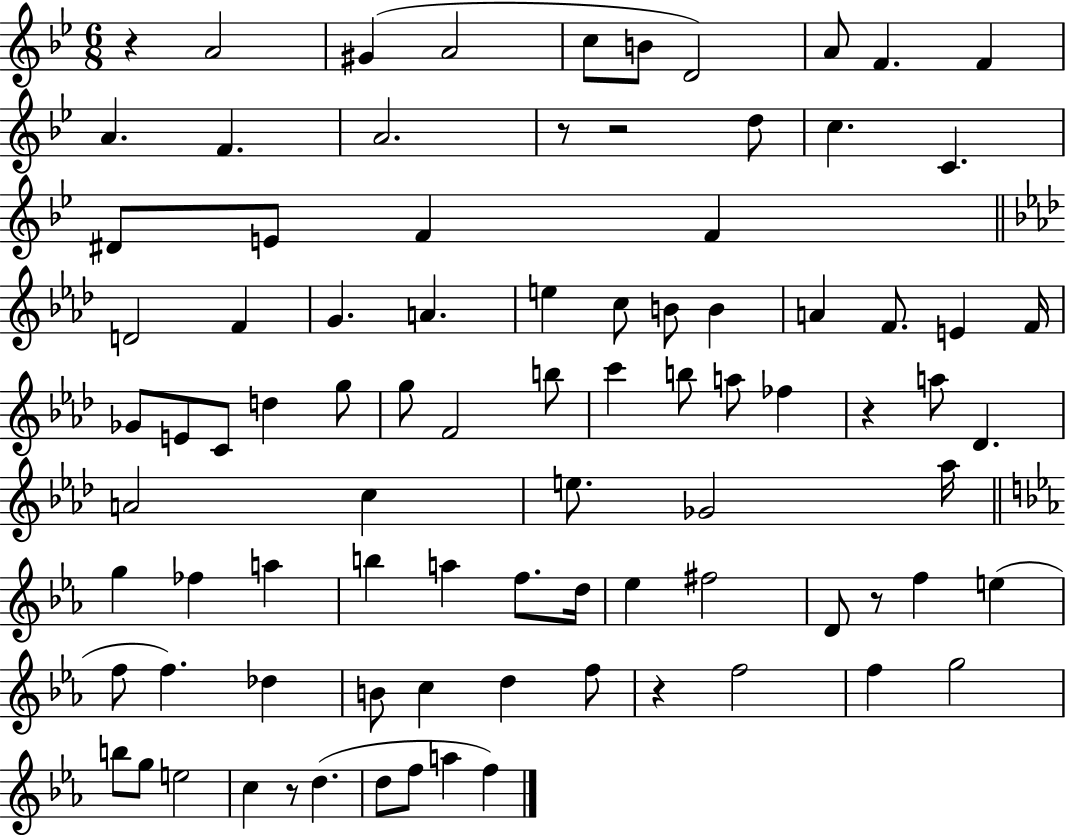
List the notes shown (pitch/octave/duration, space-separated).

R/q A4/h G#4/q A4/h C5/e B4/e D4/h A4/e F4/q. F4/q A4/q. F4/q. A4/h. R/e R/h D5/e C5/q. C4/q. D#4/e E4/e F4/q F4/q D4/h F4/q G4/q. A4/q. E5/q C5/e B4/e B4/q A4/q F4/e. E4/q F4/s Gb4/e E4/e C4/e D5/q G5/e G5/e F4/h B5/e C6/q B5/e A5/e Fb5/q R/q A5/e Db4/q. A4/h C5/q E5/e. Gb4/h Ab5/s G5/q Fb5/q A5/q B5/q A5/q F5/e. D5/s Eb5/q F#5/h D4/e R/e F5/q E5/q F5/e F5/q. Db5/q B4/e C5/q D5/q F5/e R/q F5/h F5/q G5/h B5/e G5/e E5/h C5/q R/e D5/q. D5/e F5/e A5/q F5/q